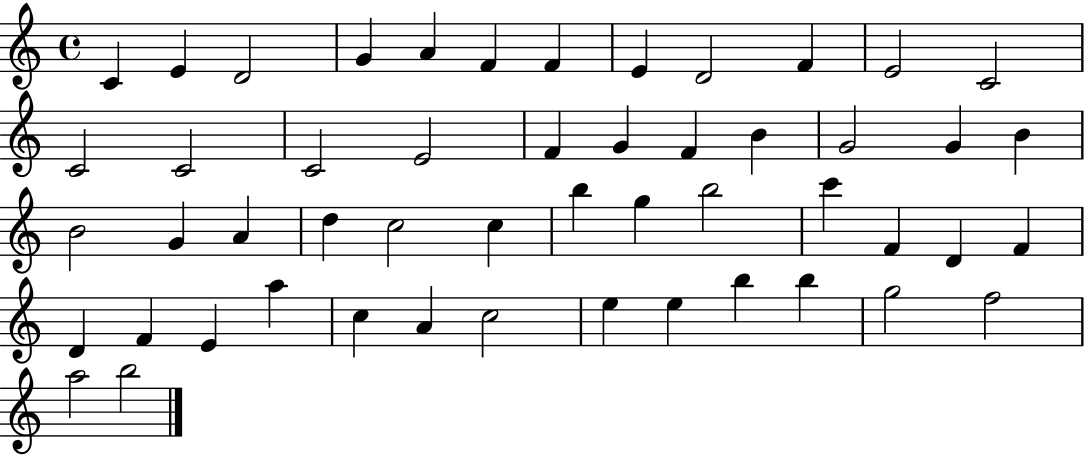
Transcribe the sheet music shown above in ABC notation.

X:1
T:
M:C
L:1/8
K:C
C2 E2 D4 | G2 A2 F2 F2 | E2 D4 F2 | E4 C4 |
C4 C4 | C4 E4 | F2 G2 F2 B2 | G4 G2 B2 |
B4 G2 A2 | d2 c4 c2 | b2 g2 b4 | c'2 F2 D2 F2 |
D2 F2 E2 a2 | c2 A2 c4 | e2 e2 b2 b2 | g4 f4 |
a4 b4 |]